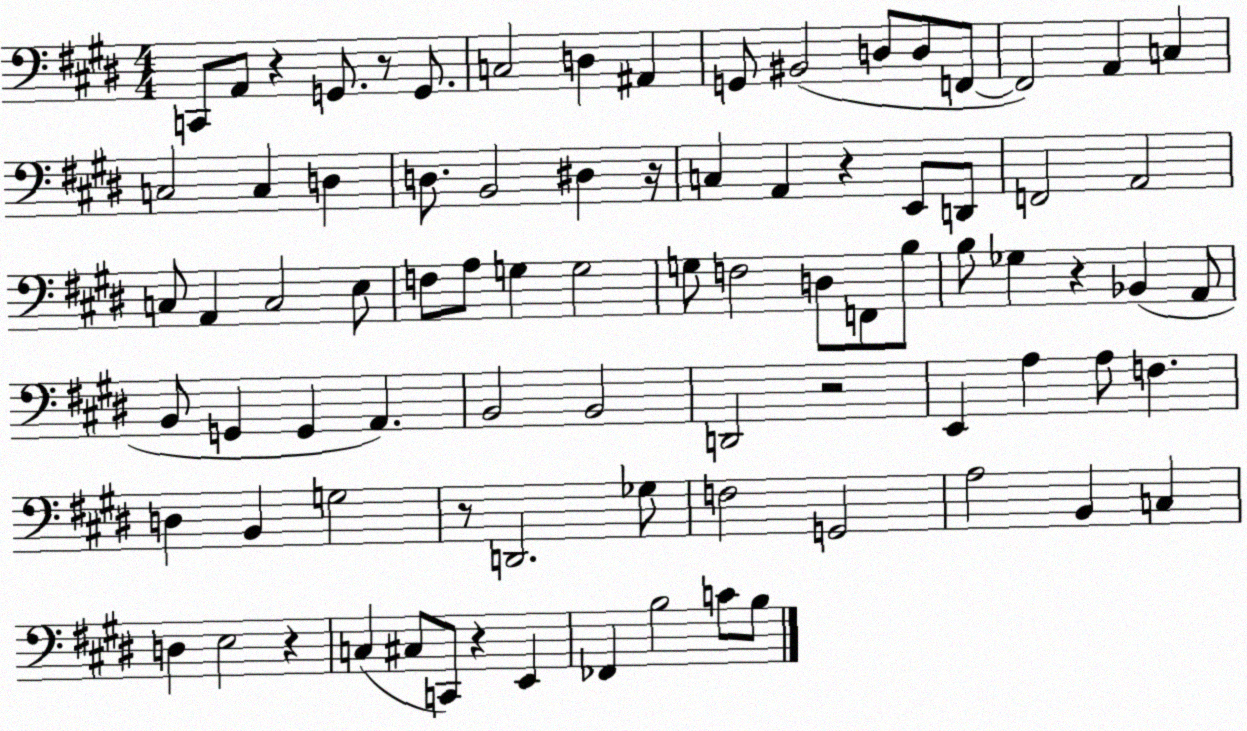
X:1
T:
M:4/4
L:1/8
K:E clef=bass
=C,, A,, z2 =G,,3/2 z =G,,3/2 | =C,4 =D,2 ^A,,2 | =G,, (^B,,4 =D, =D, =F,,- | =F,,4) A,,2 =C,2 |
=C,4 =C,2 =D,2 | =D,3/2 B,,4 ^D,2 z/2 | =C,2 A,,2 z2 E,, =D,, | =F,,4 A,,4 |
=C, A,,2 =C,4 E, | =F, A, =G,2 =G,4 | =G, =F,4 =D, =F,, B, | B, _G,2 z2 (_B,,2 A,, |
B,, =G,,2 =G,,2 A,,3) | B,,4 B,,4 | =D,,4 z4 | E,,2 A,2 A, =F,3 |
=D,2 B,,2 =G,4 | z =D,,6 _G, | =F,4 =G,,4 | A,4 B,,2 =C,2 |
=D,2 E,4 z2 | (=C,2 ^C, =C,,) z2 E,,2 | _F,,2 B,4 =C B, |]